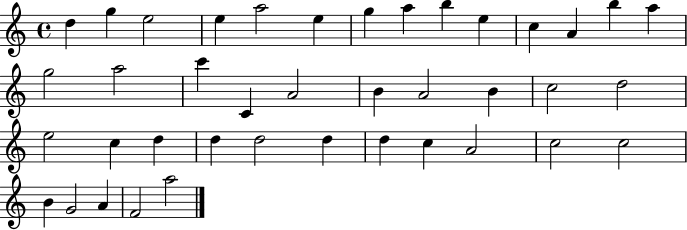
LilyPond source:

{
  \clef treble
  \time 4/4
  \defaultTimeSignature
  \key c \major
  d''4 g''4 e''2 | e''4 a''2 e''4 | g''4 a''4 b''4 e''4 | c''4 a'4 b''4 a''4 | \break g''2 a''2 | c'''4 c'4 a'2 | b'4 a'2 b'4 | c''2 d''2 | \break e''2 c''4 d''4 | d''4 d''2 d''4 | d''4 c''4 a'2 | c''2 c''2 | \break b'4 g'2 a'4 | f'2 a''2 | \bar "|."
}